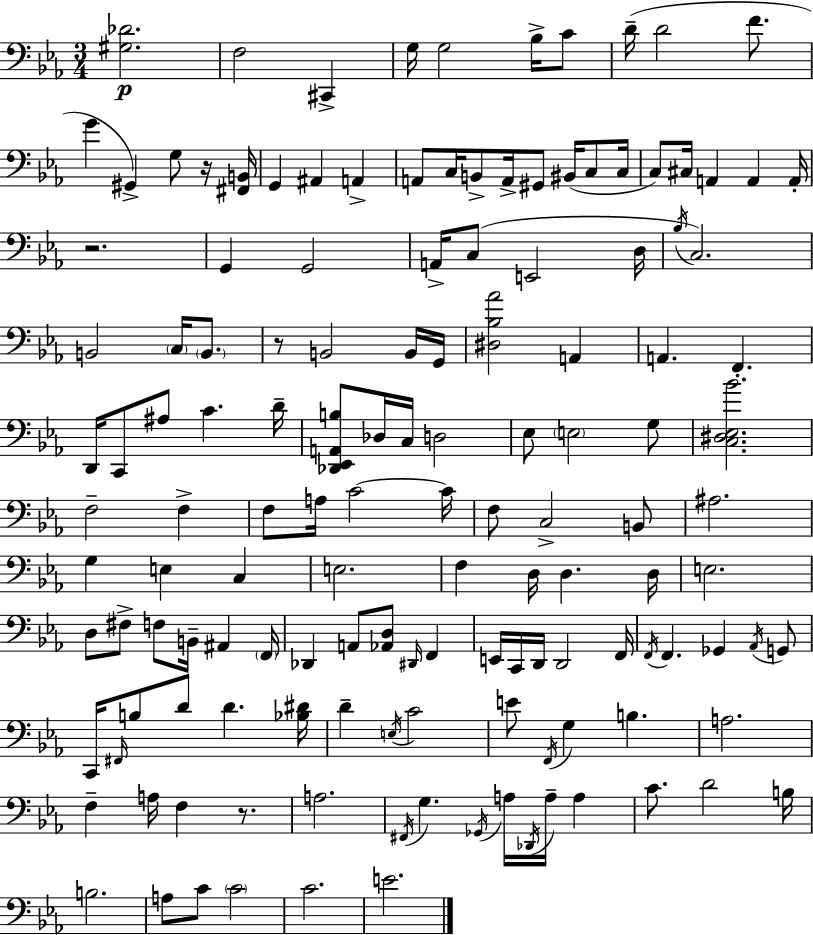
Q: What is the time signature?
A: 3/4